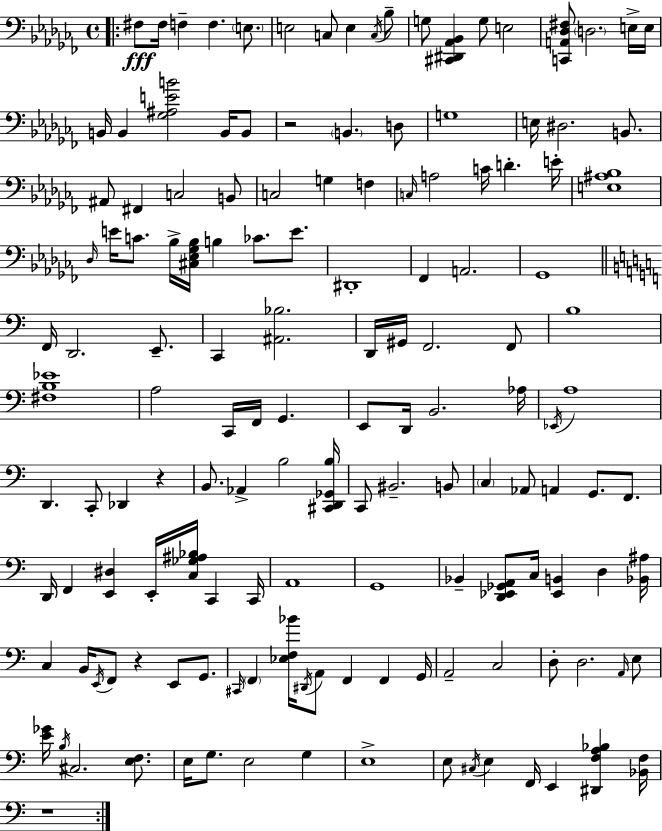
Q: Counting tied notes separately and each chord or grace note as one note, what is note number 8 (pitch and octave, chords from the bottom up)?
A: E3